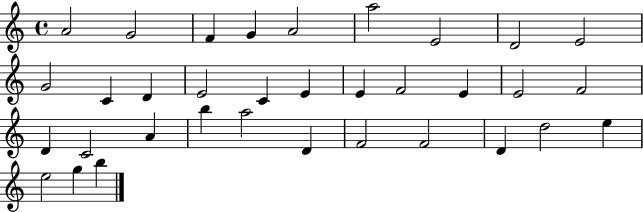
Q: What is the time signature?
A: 4/4